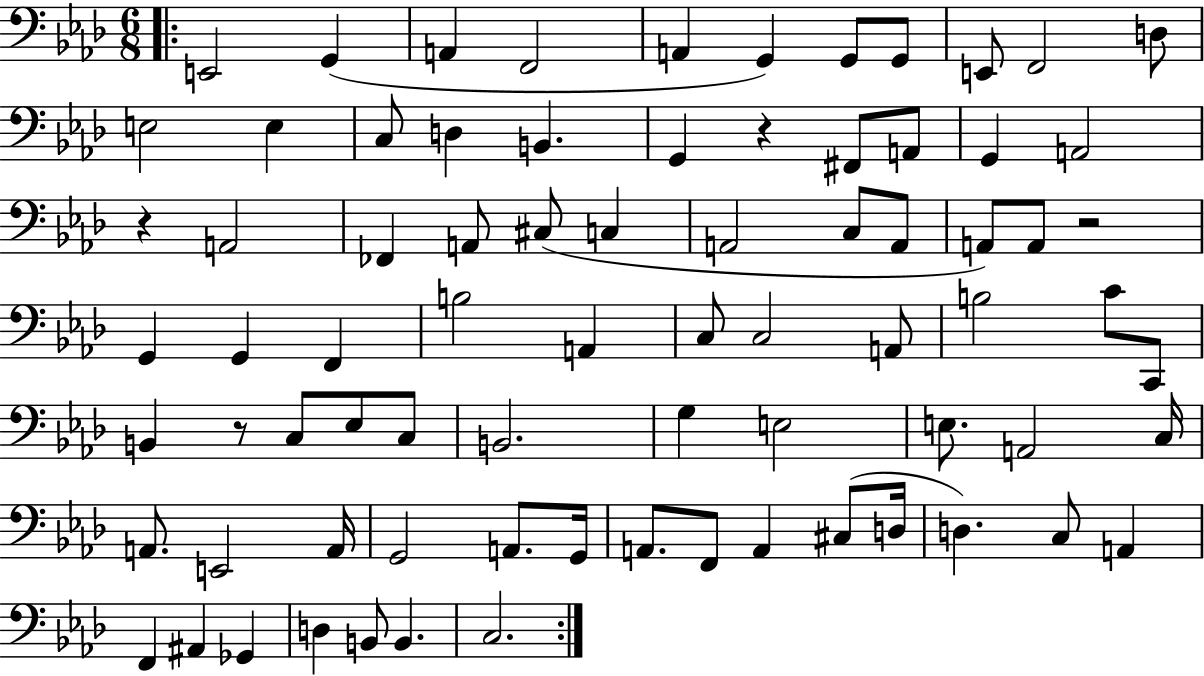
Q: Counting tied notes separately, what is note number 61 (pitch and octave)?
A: A2